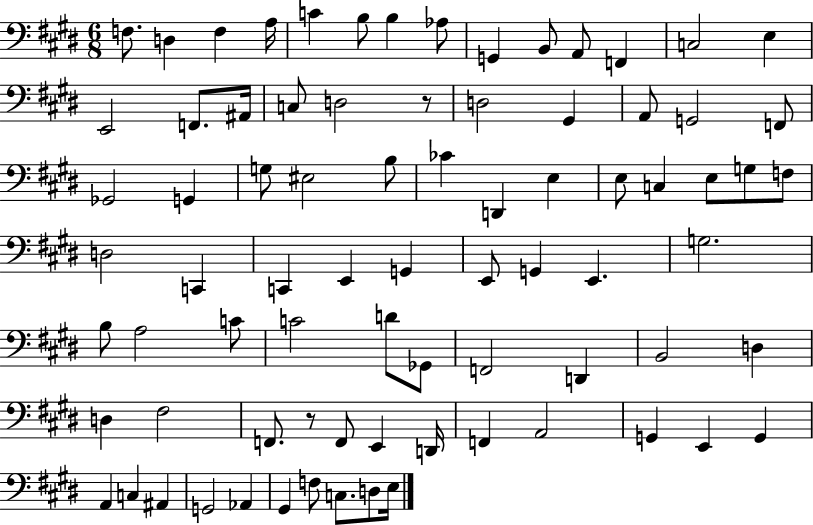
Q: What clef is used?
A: bass